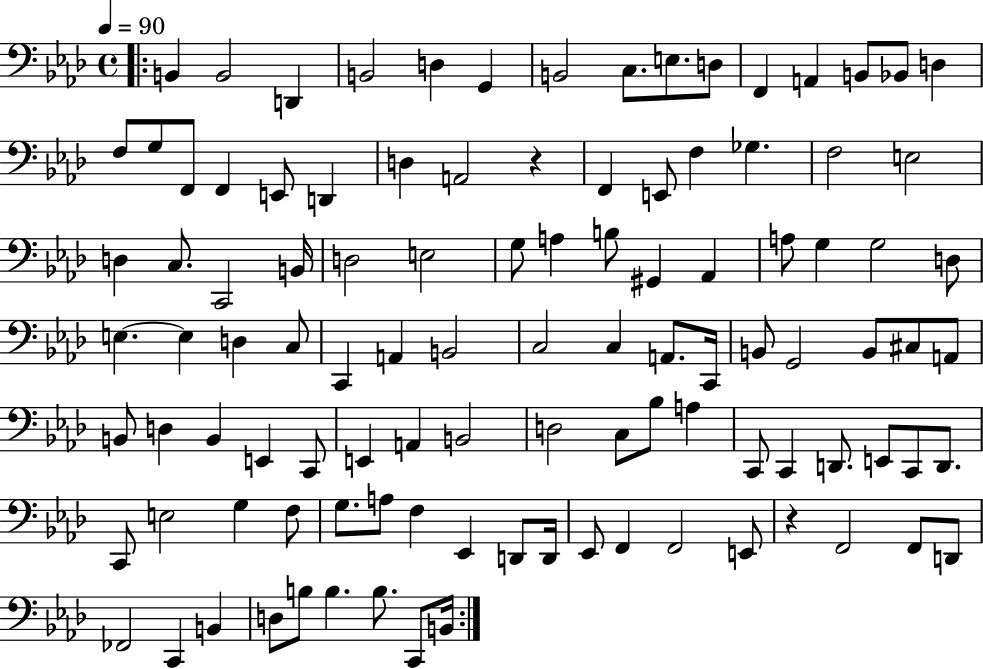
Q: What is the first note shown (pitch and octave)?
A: B2